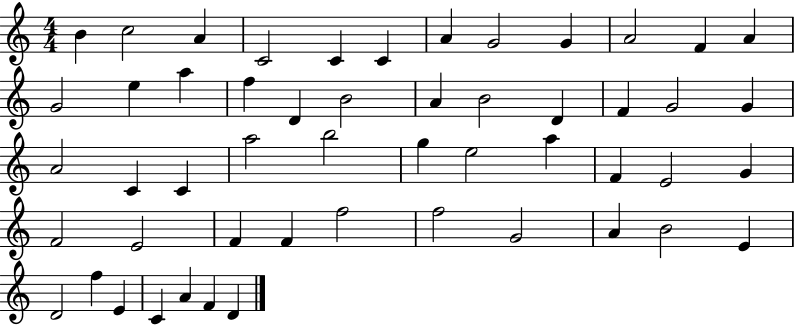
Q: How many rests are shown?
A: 0